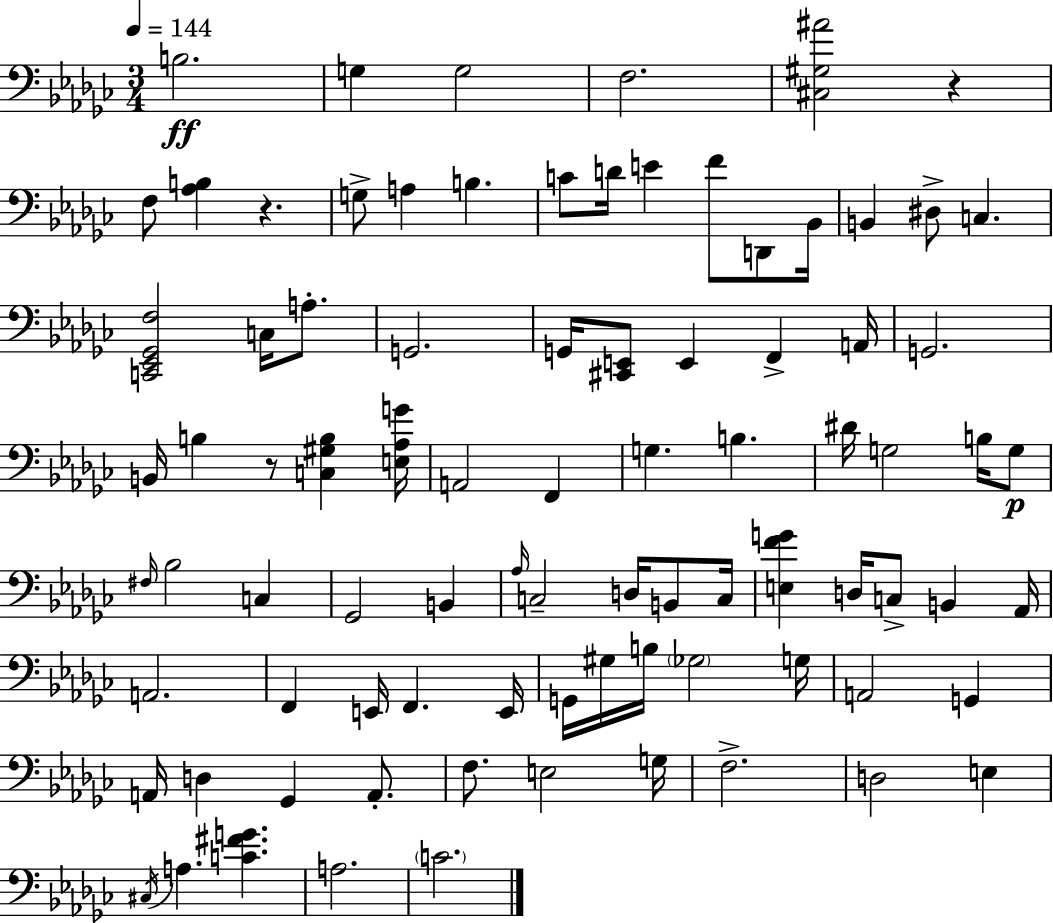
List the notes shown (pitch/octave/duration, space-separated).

B3/h. G3/q G3/h F3/h. [C#3,G#3,A#4]/h R/q F3/e [Ab3,B3]/q R/q. G3/e A3/q B3/q. C4/e D4/s E4/q F4/e D2/e Bb2/s B2/q D#3/e C3/q. [C2,Eb2,Gb2,F3]/h C3/s A3/e. G2/h. G2/s [C#2,E2]/e E2/q F2/q A2/s G2/h. B2/s B3/q R/e [C3,G#3,B3]/q [E3,Ab3,G4]/s A2/h F2/q G3/q. B3/q. D#4/s G3/h B3/s G3/e {F#3/s} Bb3/h C3/q Gb2/h B2/q {Ab3/s} C3/h D3/s B2/e C3/s [E3,F4,G4]/q D3/s C3/e B2/q Ab2/s A2/h. F2/q E2/s F2/q. E2/s G2/s G#3/s B3/s Gb3/h G3/s A2/h G2/q A2/s D3/q Gb2/q A2/e. F3/e. E3/h G3/s F3/h. D3/h E3/q {C#3/s} A3/q. [C4,F#4,G4]/q. A3/h. C4/h.